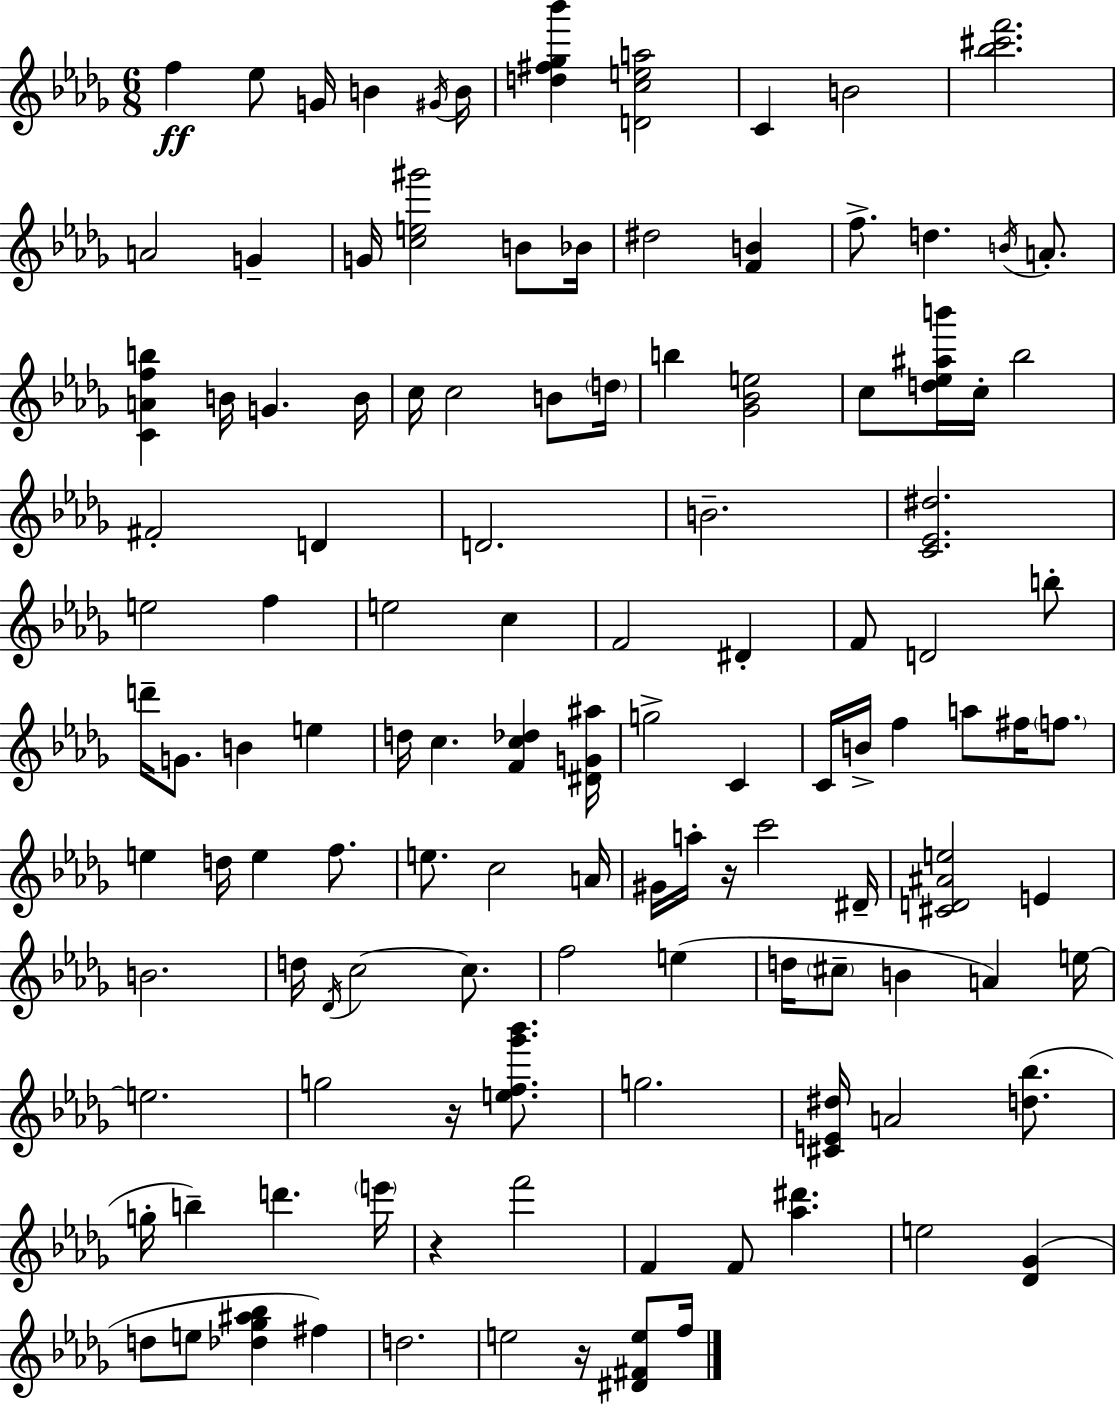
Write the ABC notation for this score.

X:1
T:
M:6/8
L:1/8
K:Bbm
!ff!f2 e =G/2 =B2 {/^G/2} =B/2 | [=d^fgb']2 [=Dc=e=a]4 | C2 =B4 | [b^c'f']6 |
=A4 !tenuto!=G2 | =G/2 [c=e^g']4 =B _B/2 | ^d4 [F=B]2 | !accent!f3/2 =d3 {/=B/2} .=A3/2 |
[C=Af=b]2 =B/2 =G3 =B/2 | c/2 c4 =B =d/2 | =b2 [G_B=e]4 | c [=de^a=b']/2 .c/2 _b4 |
.^F4 =D2 | =D6 | !tenuto!=B6 | [CE^d]6 |
=e4 f2 | =e4 c2 | F4 .^D2 | F =D4 .=b |
!tenuto!=d'/2 =G3/2 =B2 =e2 | =d/2 c3 [Fc_d]2 [^D=G^a]/2 | !accent!=g4 C2 | C/2 !accent!=B/2 f2 =a ^f/2 =f3/2 |
=e2 =d/2 =e2 f3/2 | =e3/2 c4 =A/2 | ^G/2 .=a/2 z/2 c'4 !tenuto!^D/2 | [^C=D^A=e]4 =E2 |
=B6 | =d/2 {/_D/2} c4- c3/2 | f4 (=e2 | =d/2 !tenuto!^c =B2 =A2) =e/2- |
=e6 | =g4 z/2 [=ef_g'b']3/2 | =g6 | [^C=E^d]/2 =A4 ([=db]3/2 |
.=g/2 !tenuto!=b2) =d'3 =e'/2 | z2 f'4 | F2 F [a^d']3 | =e4 ([DG]2 |
=d =e [_dg^ab]2 ^f2) | =d6 | =e4 z/2 [^D^F=e] =f/2 |]